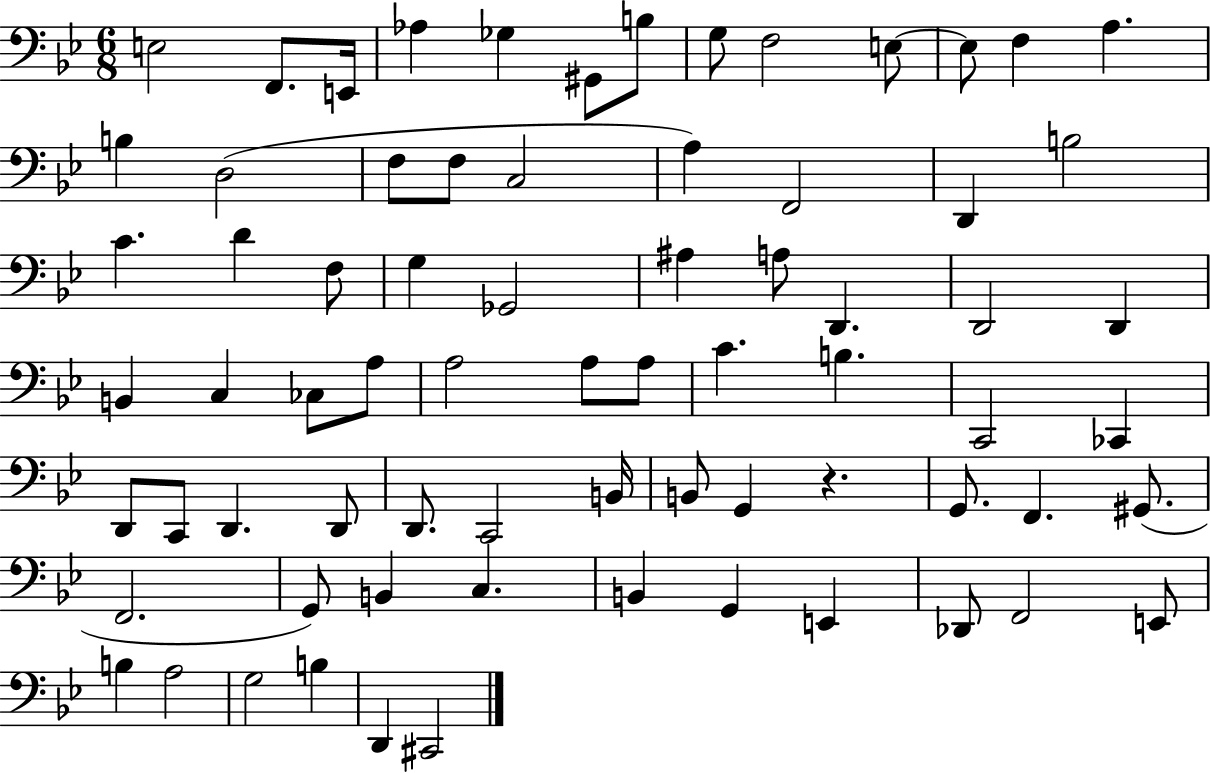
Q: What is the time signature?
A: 6/8